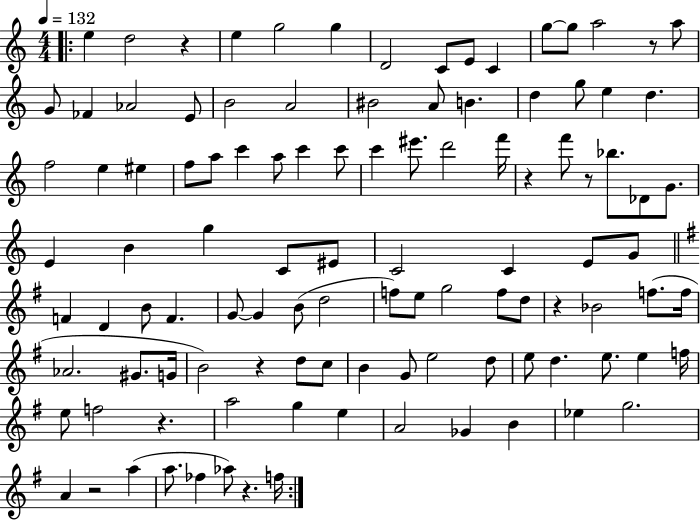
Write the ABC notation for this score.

X:1
T:
M:4/4
L:1/8
Q:1/4=132
K:C
|: e2 d4 z2 | e2 g4 g2 | D4 C E C2 | g- g a4 z a |
G _F2 _A4 E | B4 A4 | ^B4 A =B3 | d2 g e2 d3 |
f4 e2 ^e2 | f a c'2 a c'2 c' | c'2 ^e'3/2 d'4 f'/2 | z2 f' z _b3/2 _D G3/2 |
E2 B2 g2 C ^E | C4 C2 E G ||
K:Em
=F2 D2 B =F3 | G- G2 (B d4 | =f) e g4 =f d | z2 _B4 (=f3/2 =f/2 |
_A6 ^G3/2 =G/2 | B4) z2 d c | B2 G e4 d | e d3 e3/2 e2 =f/2 |
e =f4 z3 | a4 g2 e2 | A4 _G2 B2 | _e2 g6 |
A2 z4 (a2 | a3/2 _f2 _a) z3 =f/2 :|